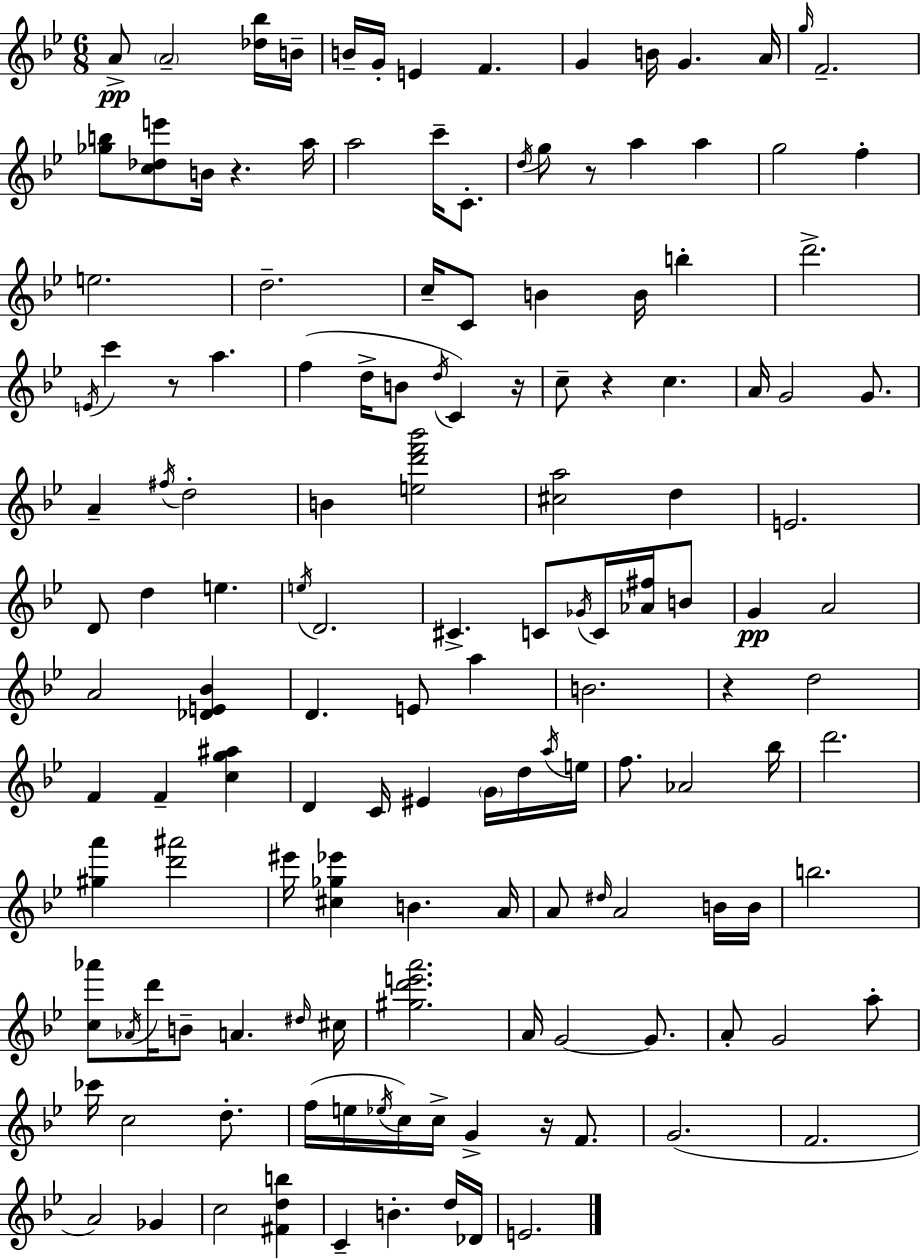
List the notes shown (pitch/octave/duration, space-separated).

A4/e A4/h [Db5,Bb5]/s B4/s B4/s G4/s E4/q F4/q. G4/q B4/s G4/q. A4/s {G5/s} F4/h. [Gb5,B5]/e [C5,Db5,E6]/e B4/s R/q. A5/s A5/h C6/s C4/e. {D5/s} G5/e R/e A5/q A5/q G5/h F5/q E5/h. D5/h. C5/s C4/e B4/q B4/s B5/q D6/h. {E4/s} C6/q R/e A5/q. F5/q D5/s B4/e {D5/s} C4/q R/s C5/e R/q C5/q. A4/s G4/h G4/e. A4/q {F#5/s} D5/h B4/q [E5,D6,F6,Bb6]/h [C#5,A5]/h D5/q E4/h. D4/e D5/q E5/q. {E5/s} D4/h. C#4/q. C4/e {Gb4/s} C4/s [Ab4,F#5]/s B4/e G4/q A4/h A4/h [Db4,E4,Bb4]/q D4/q. E4/e A5/q B4/h. R/q D5/h F4/q F4/q [C5,G5,A#5]/q D4/q C4/s E#4/q G4/s D5/s {A5/s} E5/s F5/e. Ab4/h Bb5/s D6/h. [G#5,A6]/q [D6,A#6]/h E#6/s [C#5,Gb5,Eb6]/q B4/q. A4/s A4/e {D#5/s} A4/h B4/s B4/s B5/h. [C5,Ab6]/e {Ab4/s} D6/s B4/e A4/q. {D#5/s} C#5/s [G#5,D6,E6,A6]/h. A4/s G4/h G4/e. A4/e G4/h A5/e Cb6/s C5/h D5/e. F5/s E5/s {Eb5/s} C5/s C5/s G4/q R/s F4/e. G4/h. F4/h. A4/h Gb4/q C5/h [F#4,D5,B5]/q C4/q B4/q. D5/s Db4/s E4/h.